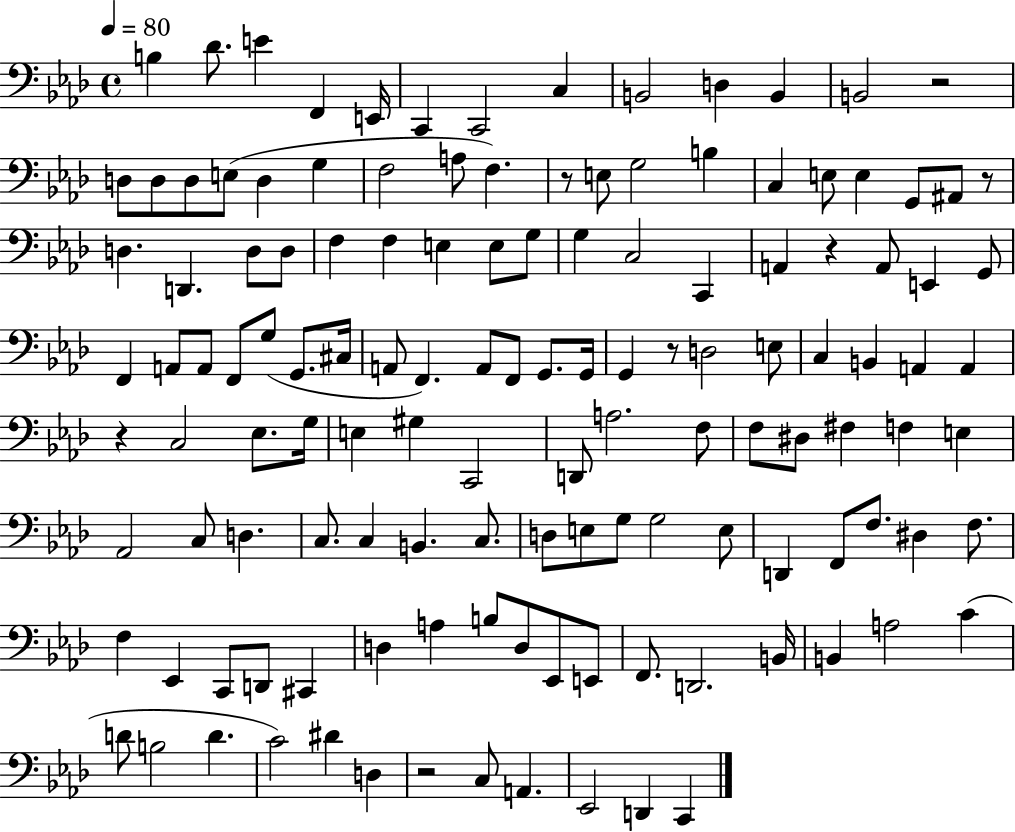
B3/q Db4/e. E4/q F2/q E2/s C2/q C2/h C3/q B2/h D3/q B2/q B2/h R/h D3/e D3/e D3/e E3/e D3/q G3/q F3/h A3/e F3/q. R/e E3/e G3/h B3/q C3/q E3/e E3/q G2/e A#2/e R/e D3/q. D2/q. D3/e D3/e F3/q F3/q E3/q E3/e G3/e G3/q C3/h C2/q A2/q R/q A2/e E2/q G2/e F2/q A2/e A2/e F2/e G3/e G2/e. C#3/s A2/e F2/q. A2/e F2/e G2/e. G2/s G2/q R/e D3/h E3/e C3/q B2/q A2/q A2/q R/q C3/h Eb3/e. G3/s E3/q G#3/q C2/h D2/e A3/h. F3/e F3/e D#3/e F#3/q F3/q E3/q Ab2/h C3/e D3/q. C3/e. C3/q B2/q. C3/e. D3/e E3/e G3/e G3/h E3/e D2/q F2/e F3/e. D#3/q F3/e. F3/q Eb2/q C2/e D2/e C#2/q D3/q A3/q B3/e D3/e Eb2/e E2/e F2/e. D2/h. B2/s B2/q A3/h C4/q D4/e B3/h D4/q. C4/h D#4/q D3/q R/h C3/e A2/q. Eb2/h D2/q C2/q